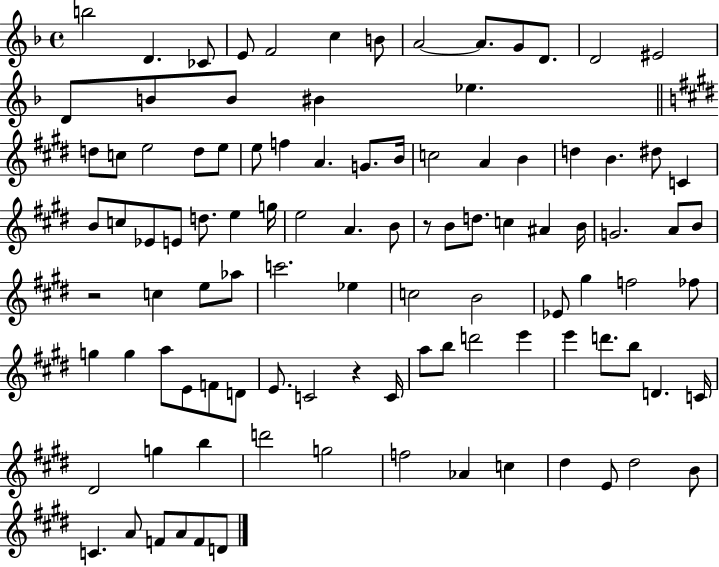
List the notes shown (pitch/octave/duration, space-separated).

B5/h D4/q. Cb4/e E4/e F4/h C5/q B4/e A4/h A4/e. G4/e D4/e. D4/h E#4/h D4/e B4/e B4/e B#4/q Eb5/q. D5/e C5/e E5/h D5/e E5/e E5/e F5/q A4/q. G4/e. B4/s C5/h A4/q B4/q D5/q B4/q. D#5/e C4/q B4/e C5/e Eb4/e E4/e D5/e. E5/q G5/s E5/h A4/q. B4/e R/e B4/e D5/e. C5/q A#4/q B4/s G4/h. A4/e B4/e R/h C5/q E5/e Ab5/e C6/h. Eb5/q C5/h B4/h Eb4/e G#5/q F5/h Fb5/e G5/q G5/q A5/e E4/e F4/e D4/e E4/e. C4/h R/q C4/s A5/e B5/e D6/h E6/q E6/q D6/e. B5/e D4/q. C4/s D#4/h G5/q B5/q D6/h G5/h F5/h Ab4/q C5/q D#5/q E4/e D#5/h B4/e C4/q. A4/e F4/e A4/e F4/e D4/e